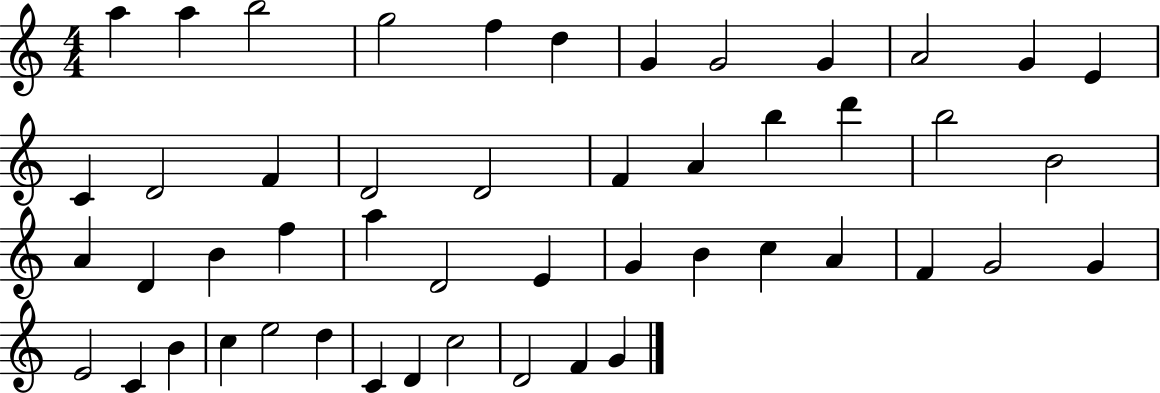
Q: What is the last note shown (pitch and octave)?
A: G4